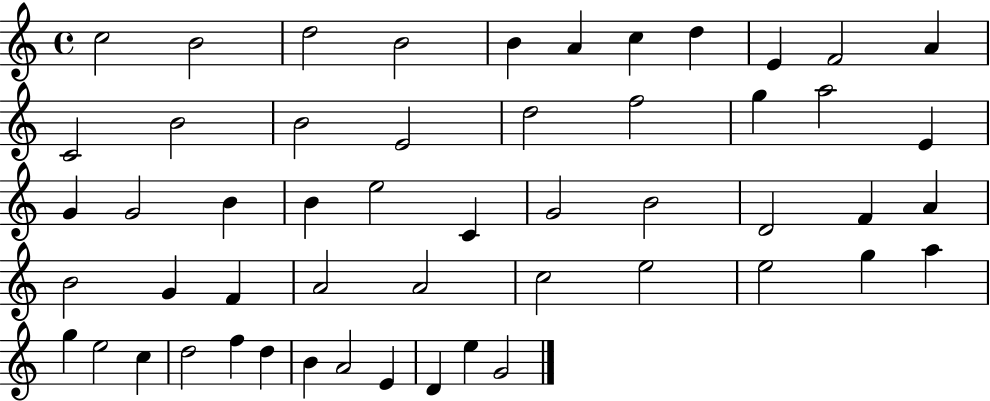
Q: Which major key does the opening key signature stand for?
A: C major